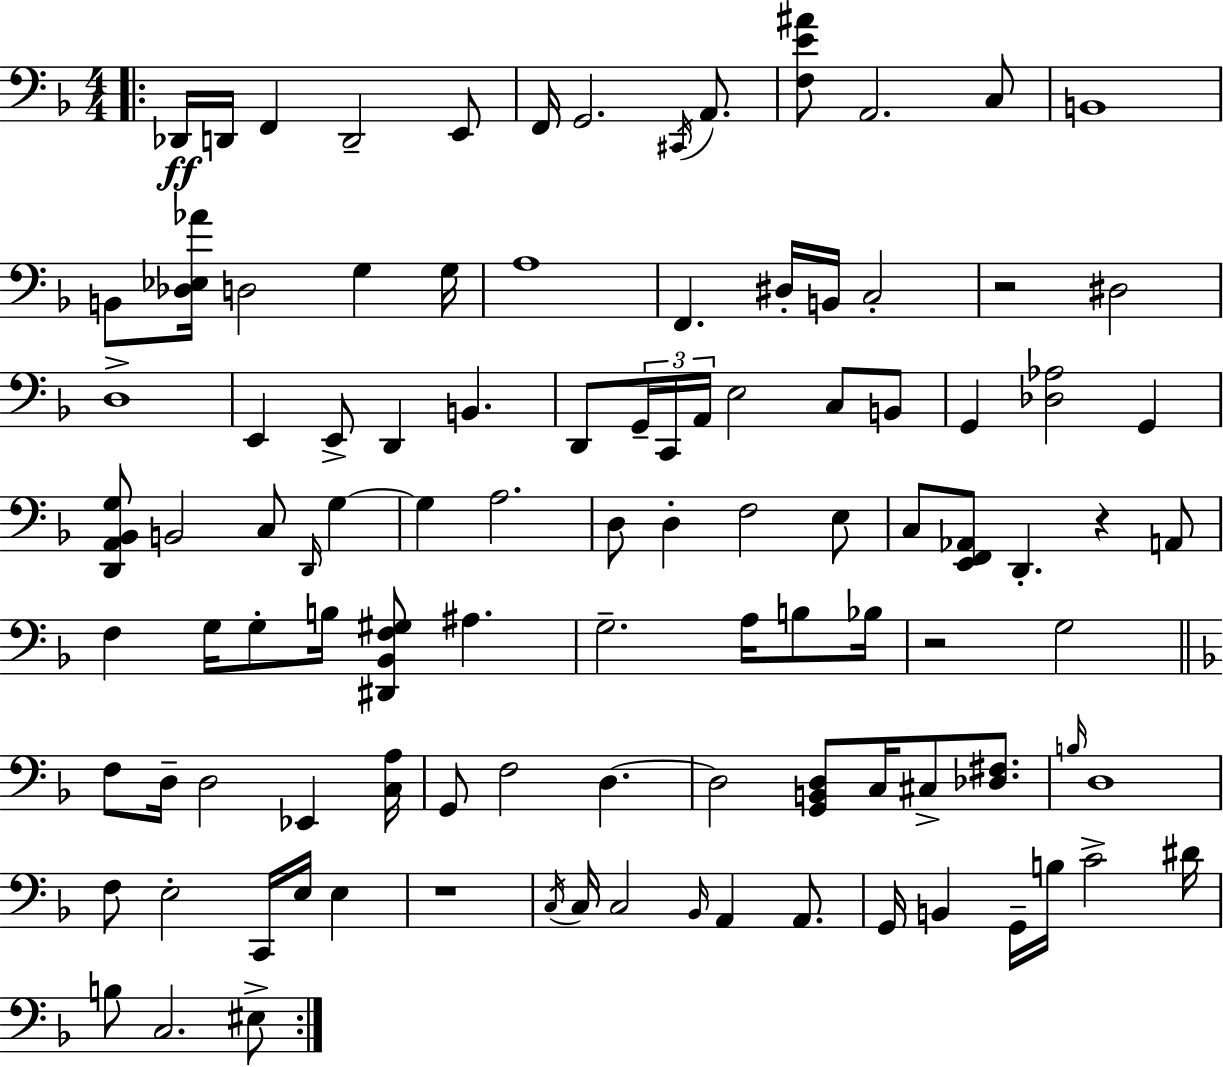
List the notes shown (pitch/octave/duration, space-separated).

Db2/s D2/s F2/q D2/h E2/e F2/s G2/h. {C#2/s} A2/e. [F3,E4,A#4]/e A2/h. C3/e B2/w B2/e [Db3,Eb3,Ab4]/s D3/h G3/q G3/s A3/w F2/q. D#3/s B2/s C3/h R/h D#3/h D3/w E2/q E2/e D2/q B2/q. D2/e 3(G2/s C2/s A2/s) E3/h C3/e B2/e G2/q [Db3,Ab3]/h G2/q [D2,A2,Bb2,G3]/e B2/h C3/e {D2/s} G3/q G3/q A3/h. D3/e D3/q F3/h E3/e C3/e [E2,F2,Ab2]/e D2/q. R/q A2/e F3/q G3/s G3/e B3/s [D#2,Bb2,F3,G#3]/e A#3/q. G3/h. A3/s B3/e Bb3/s R/h G3/h F3/e D3/s D3/h Eb2/q [C3,A3]/s G2/e F3/h D3/q. D3/h [G2,B2,D3]/e C3/s C#3/e [Db3,F#3]/e. {B3/s} D3/w F3/e E3/h C2/s E3/s E3/q R/w {C3/s} C3/s C3/h {Bb2/s} A2/q A2/e. G2/s B2/q G2/s B3/s C4/h D#4/s B3/e C3/h. E#3/e